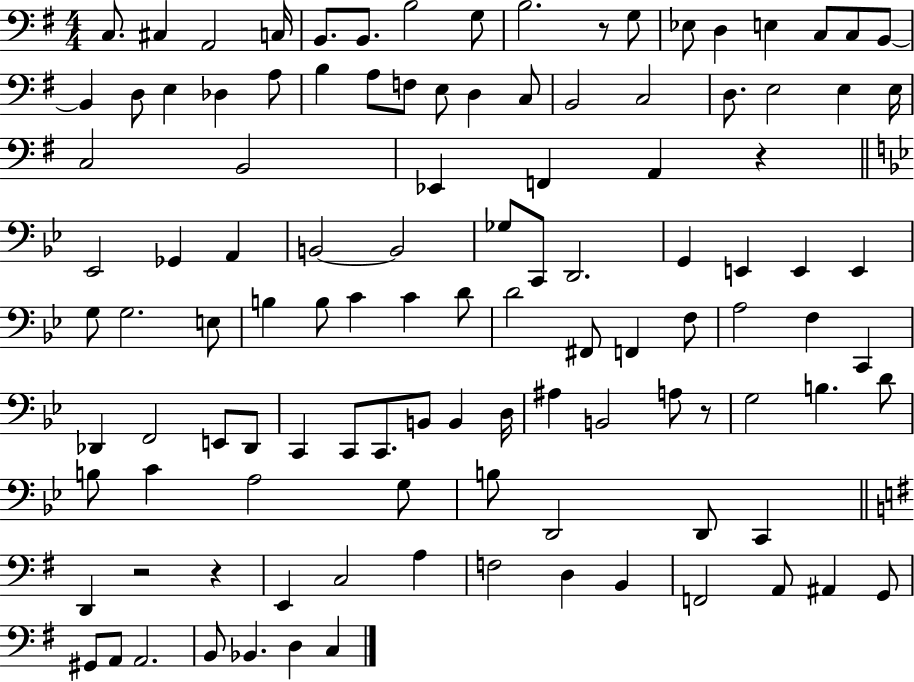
C3/e. C#3/q A2/h C3/s B2/e. B2/e. B3/h G3/e B3/h. R/e G3/e Eb3/e D3/q E3/q C3/e C3/e B2/e B2/q D3/e E3/q Db3/q A3/e B3/q A3/e F3/e E3/e D3/q C3/e B2/h C3/h D3/e. E3/h E3/q E3/s C3/h B2/h Eb2/q F2/q A2/q R/q Eb2/h Gb2/q A2/q B2/h B2/h Gb3/e C2/e D2/h. G2/q E2/q E2/q E2/q G3/e G3/h. E3/e B3/q B3/e C4/q C4/q D4/e D4/h F#2/e F2/q F3/e A3/h F3/q C2/q Db2/q F2/h E2/e Db2/e C2/q C2/e C2/e. B2/e B2/q D3/s A#3/q B2/h A3/e R/e G3/h B3/q. D4/e B3/e C4/q A3/h G3/e B3/e D2/h D2/e C2/q D2/q R/h R/q E2/q C3/h A3/q F3/h D3/q B2/q F2/h A2/e A#2/q G2/e G#2/e A2/e A2/h. B2/e Bb2/q. D3/q C3/q